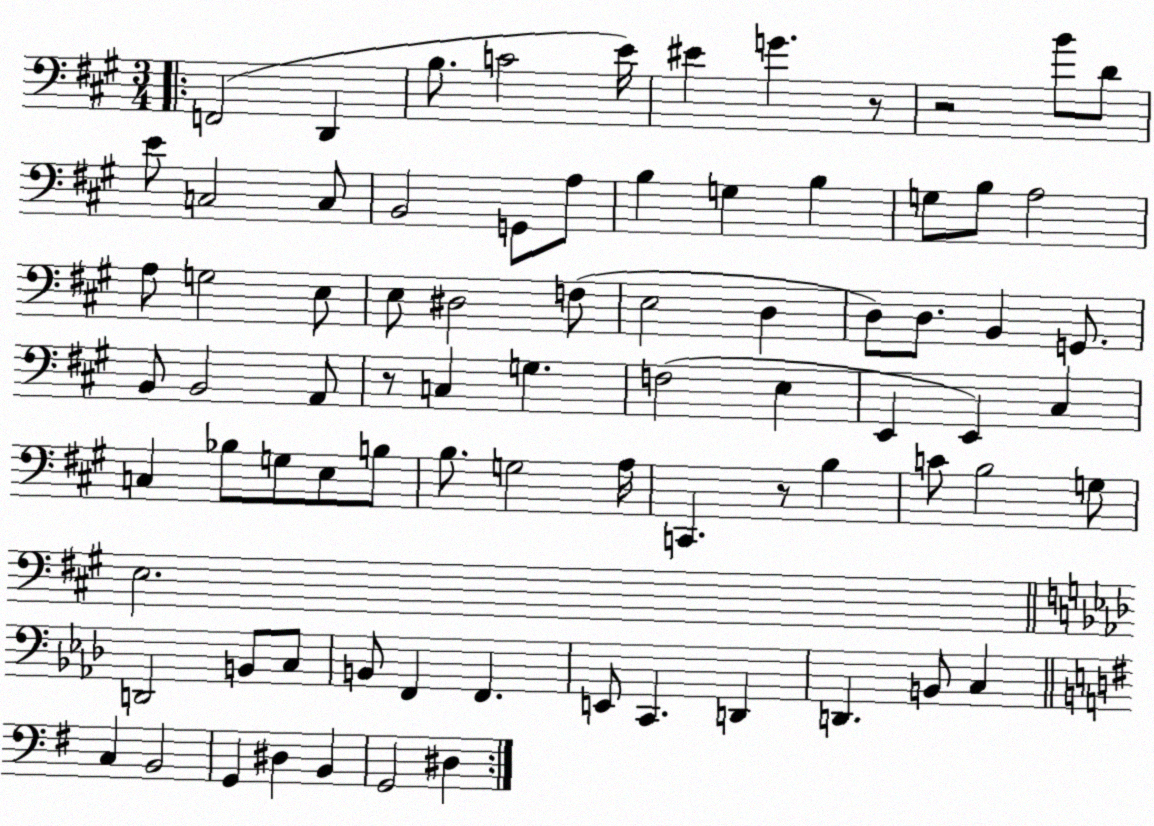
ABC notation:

X:1
T:
M:3/4
L:1/8
K:A clef=bass
|: (=F,,4 D,,2 | B,3/2 =C4 E/2) | ^E2 =G3 z | z4 B D |
E =C,4 =C, | B,,4 =G,, A, | B,2 =G,2 B,2 | =G, B, A,4 |
A, =G,4 E, | E, ^D,4 (=F, | E,4 D,2 | D,) D,3/2 B,,2 =G,,3/2 |
B,, B,,4 A,, | z =C,2 =G,3 | (=F,4 E,2 | E,,2 E,,2) C,2 |
=C,2 _B, =G, E, =B, | B,3/2 =G,4 A,/2 | =C,,3 z B,2 | =C B,4 =G, |
E,6 ||
K:Ab clef=bass
=D,,4 =B,, C, | =B,, F,,2 F,,3 | =E,, C,,3 =D,,2 | =D,,3 =B,, C,2 ||
K:G clef=bass
C,2 B,,4 | G,,2 ^D,2 B,,2 | G,,4 ^D,2 :|